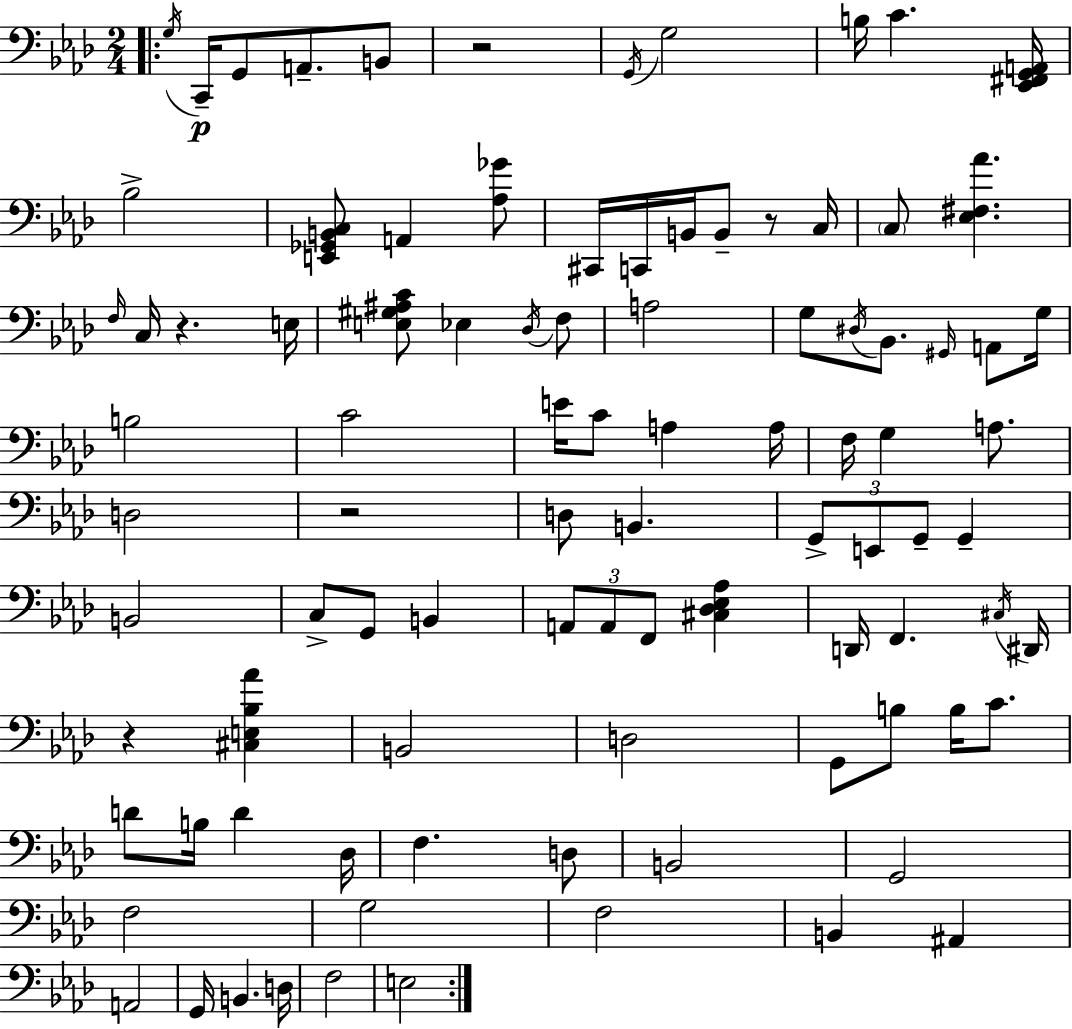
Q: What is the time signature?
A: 2/4